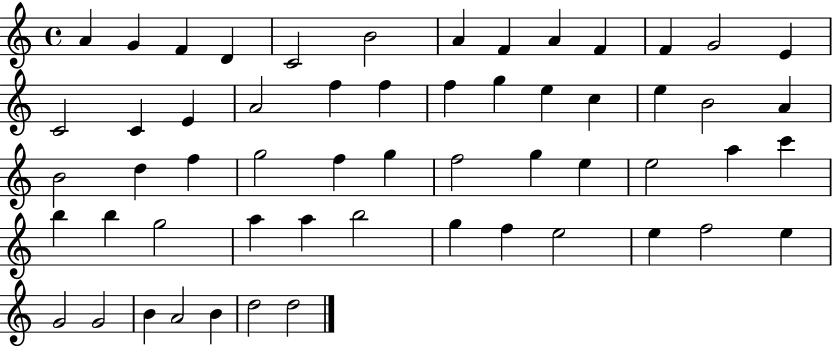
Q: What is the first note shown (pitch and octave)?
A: A4